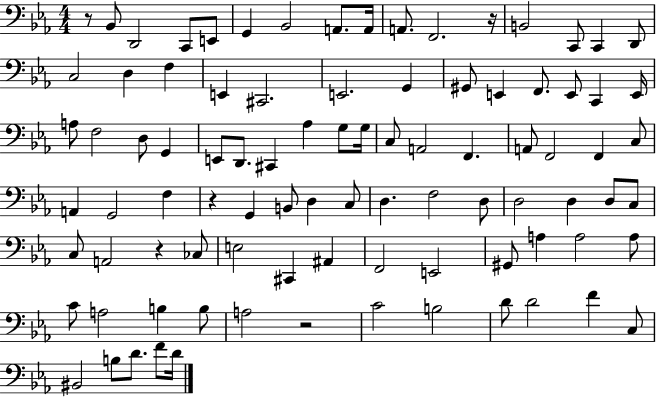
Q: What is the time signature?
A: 4/4